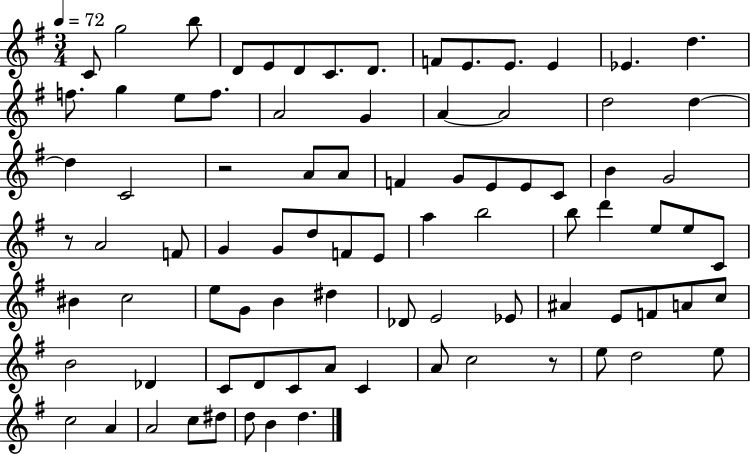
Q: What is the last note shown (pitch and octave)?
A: D5